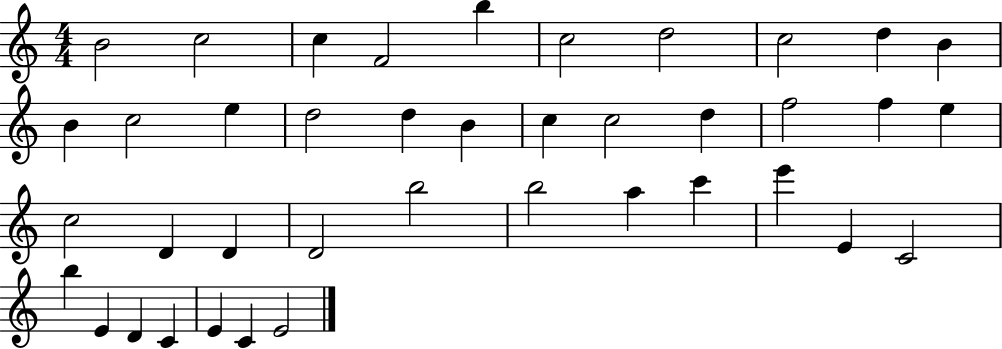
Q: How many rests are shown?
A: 0